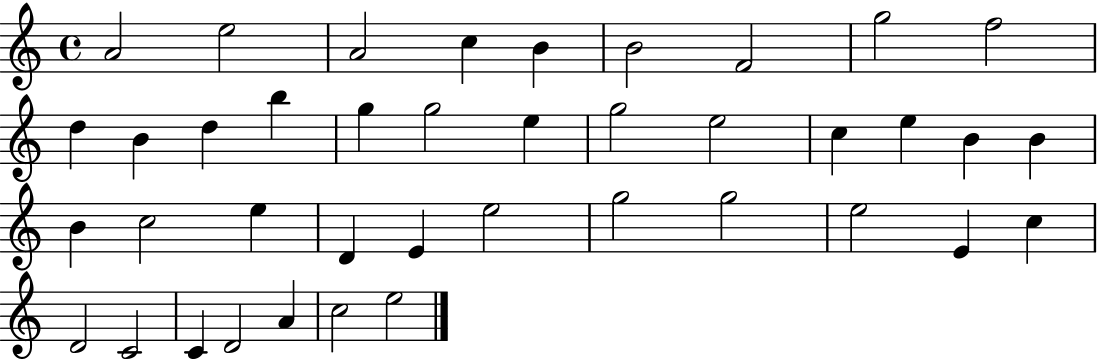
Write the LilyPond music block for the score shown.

{
  \clef treble
  \time 4/4
  \defaultTimeSignature
  \key c \major
  a'2 e''2 | a'2 c''4 b'4 | b'2 f'2 | g''2 f''2 | \break d''4 b'4 d''4 b''4 | g''4 g''2 e''4 | g''2 e''2 | c''4 e''4 b'4 b'4 | \break b'4 c''2 e''4 | d'4 e'4 e''2 | g''2 g''2 | e''2 e'4 c''4 | \break d'2 c'2 | c'4 d'2 a'4 | c''2 e''2 | \bar "|."
}